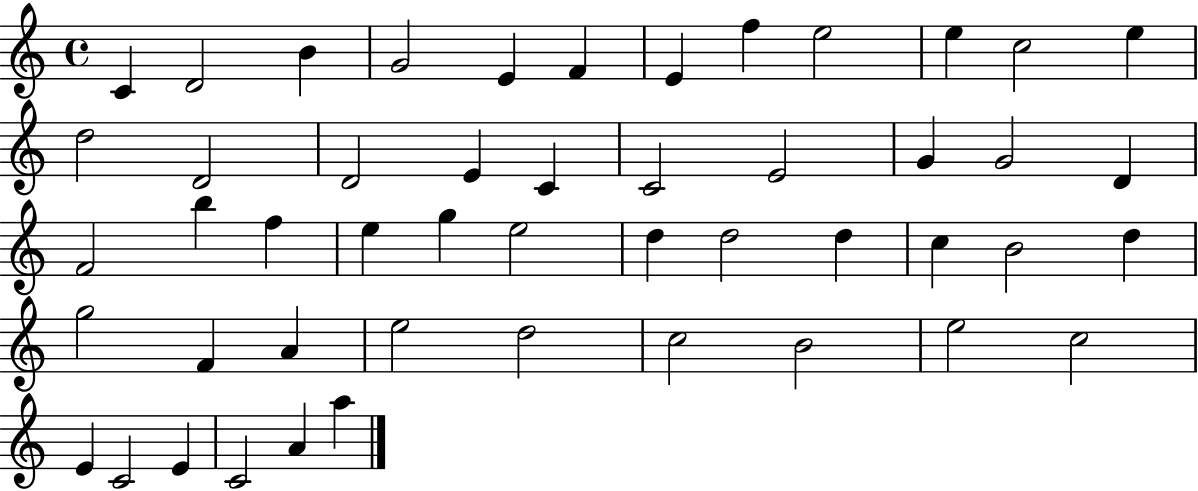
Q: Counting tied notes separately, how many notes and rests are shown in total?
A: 49